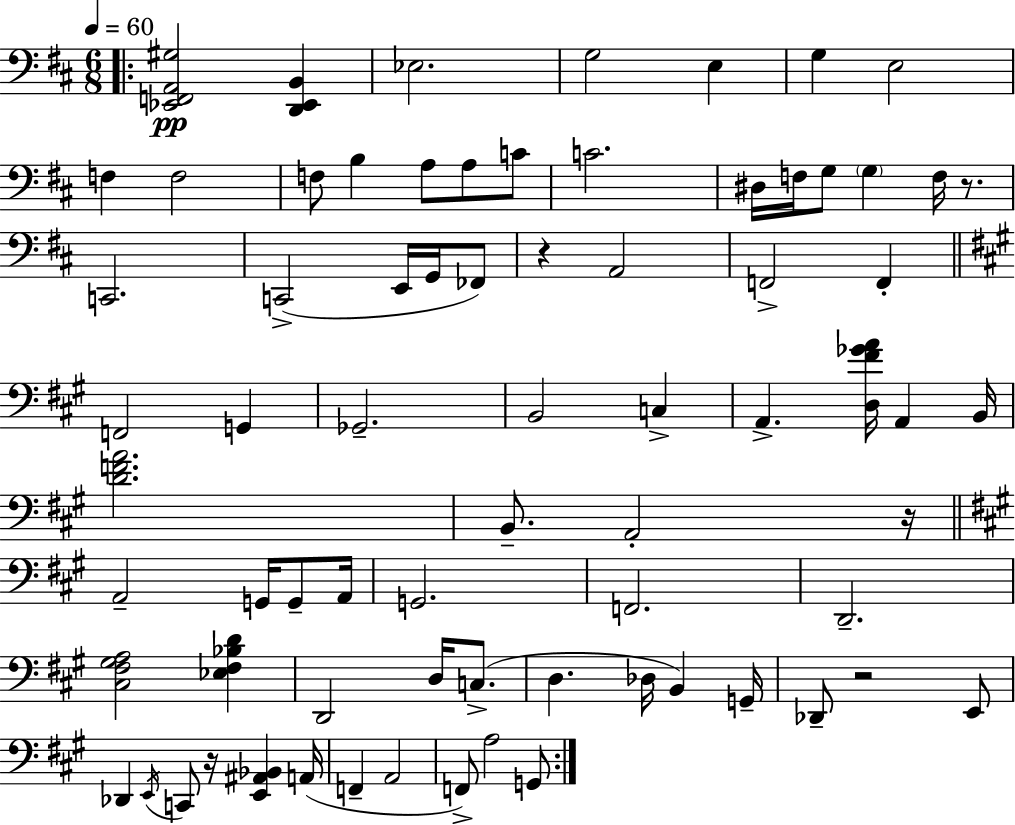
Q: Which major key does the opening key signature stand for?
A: D major